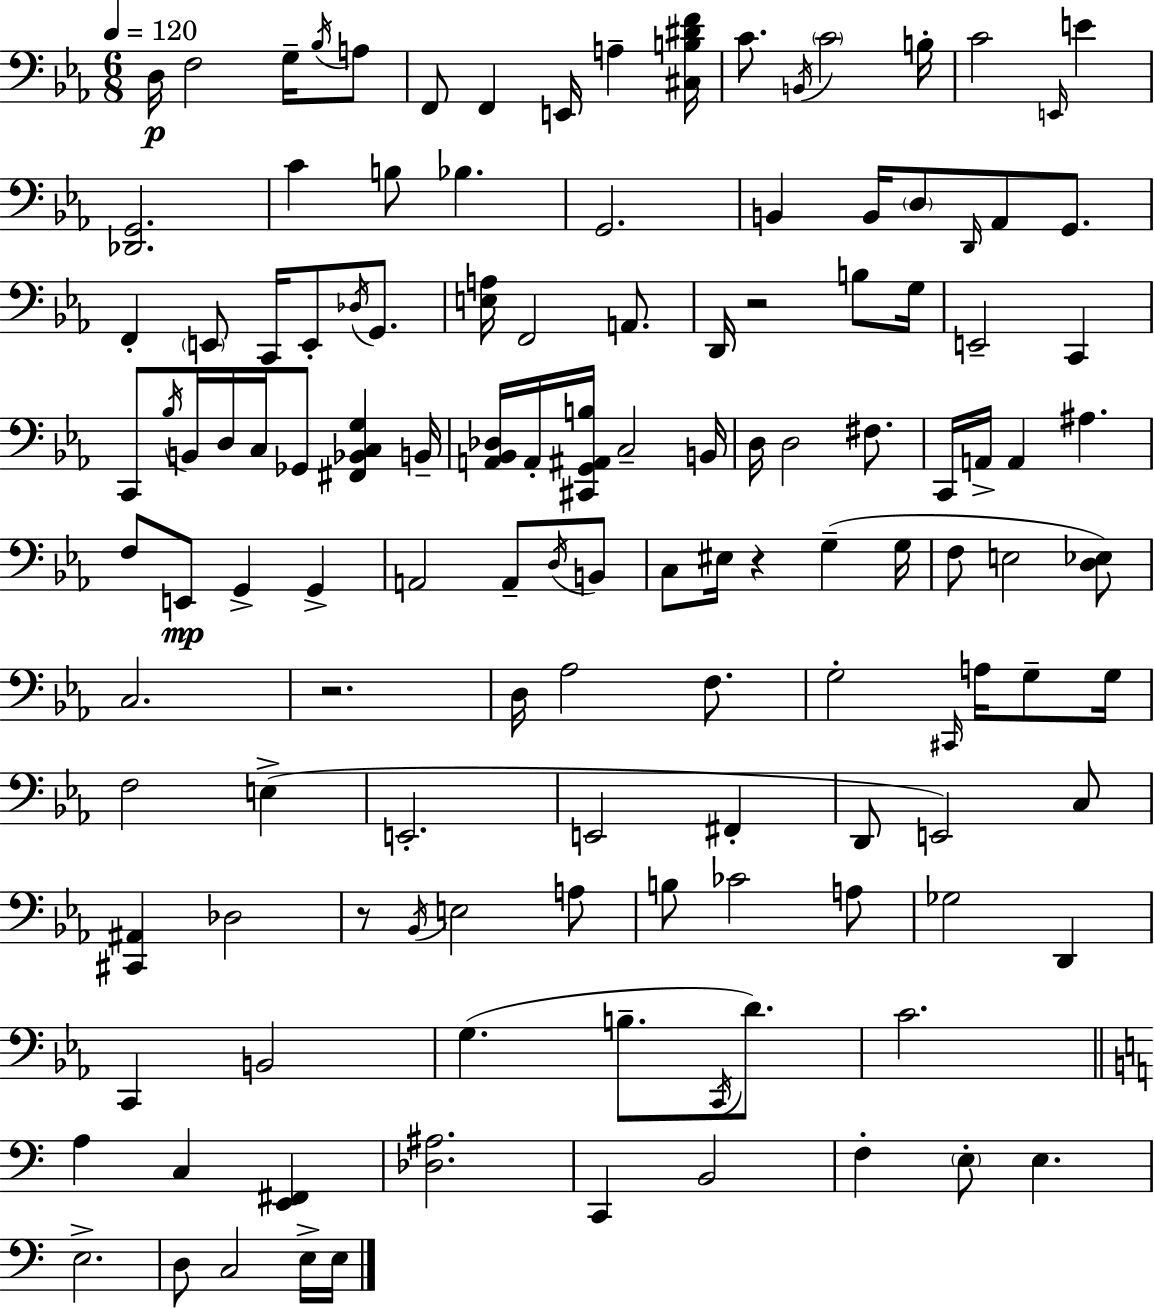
D3/s F3/h G3/s {Bb3/s} A3/e F2/e F2/q E2/s A3/q [C#3,B3,D#4,F4]/s C4/e. {B2/s} C4/h B3/s C4/h {E2/s} E4/q [Db2,G2]/h. C4/q B3/e Bb3/q. G2/h. B2/q B2/s D3/e {D2/s} Ab2/e G2/e. F2/q E2/e C2/s E2/e {Db3/s} G2/e. [E3,A3]/s F2/h A2/e. D2/s R/h B3/e G3/s E2/h C2/q C2/e {Bb3/s} B2/s D3/s C3/s Gb2/e [F#2,Bb2,C3,G3]/q B2/s [A2,Bb2,Db3]/s A2/s [C#2,G2,A#2,B3]/s C3/h B2/s D3/s D3/h F#3/e. C2/s A2/s A2/q A#3/q. F3/e E2/e G2/q G2/q A2/h A2/e {D3/s} B2/e C3/e E#3/s R/q G3/q G3/s F3/e E3/h [D3,Eb3]/e C3/h. R/h. D3/s Ab3/h F3/e. G3/h {C#2/s} A3/s G3/e G3/s F3/h E3/q E2/h. E2/h F#2/q D2/e E2/h C3/e [C#2,A#2]/q Db3/h R/e {Bb2/s} E3/h A3/e B3/e Cb4/h A3/e Gb3/h D2/q C2/q B2/h G3/q. B3/e. {C2/s} D4/e. C4/h. A3/q C3/q [E2,F#2]/q [Db3,A#3]/h. C2/q B2/h F3/q E3/e E3/q. E3/h. D3/e C3/h E3/s E3/s